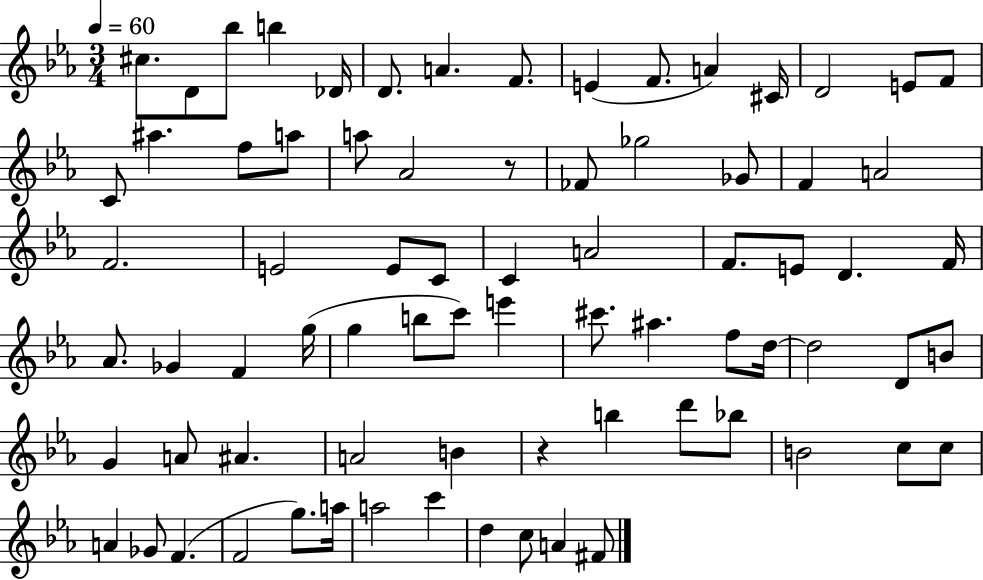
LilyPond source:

{
  \clef treble
  \numericTimeSignature
  \time 3/4
  \key ees \major
  \tempo 4 = 60
  cis''8. d'8 bes''8 b''4 des'16 | d'8. a'4. f'8. | e'4( f'8. a'4) cis'16 | d'2 e'8 f'8 | \break c'8 ais''4. f''8 a''8 | a''8 aes'2 r8 | fes'8 ges''2 ges'8 | f'4 a'2 | \break f'2. | e'2 e'8 c'8 | c'4 a'2 | f'8. e'8 d'4. f'16 | \break aes'8. ges'4 f'4 g''16( | g''4 b''8 c'''8) e'''4 | cis'''8. ais''4. f''8 d''16~ | d''2 d'8 b'8 | \break g'4 a'8 ais'4. | a'2 b'4 | r4 b''4 d'''8 bes''8 | b'2 c''8 c''8 | \break a'4 ges'8 f'4.( | f'2 g''8.) a''16 | a''2 c'''4 | d''4 c''8 a'4 fis'8 | \break \bar "|."
}